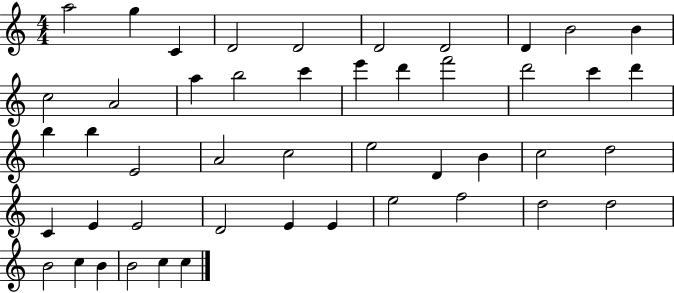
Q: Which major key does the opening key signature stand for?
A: C major